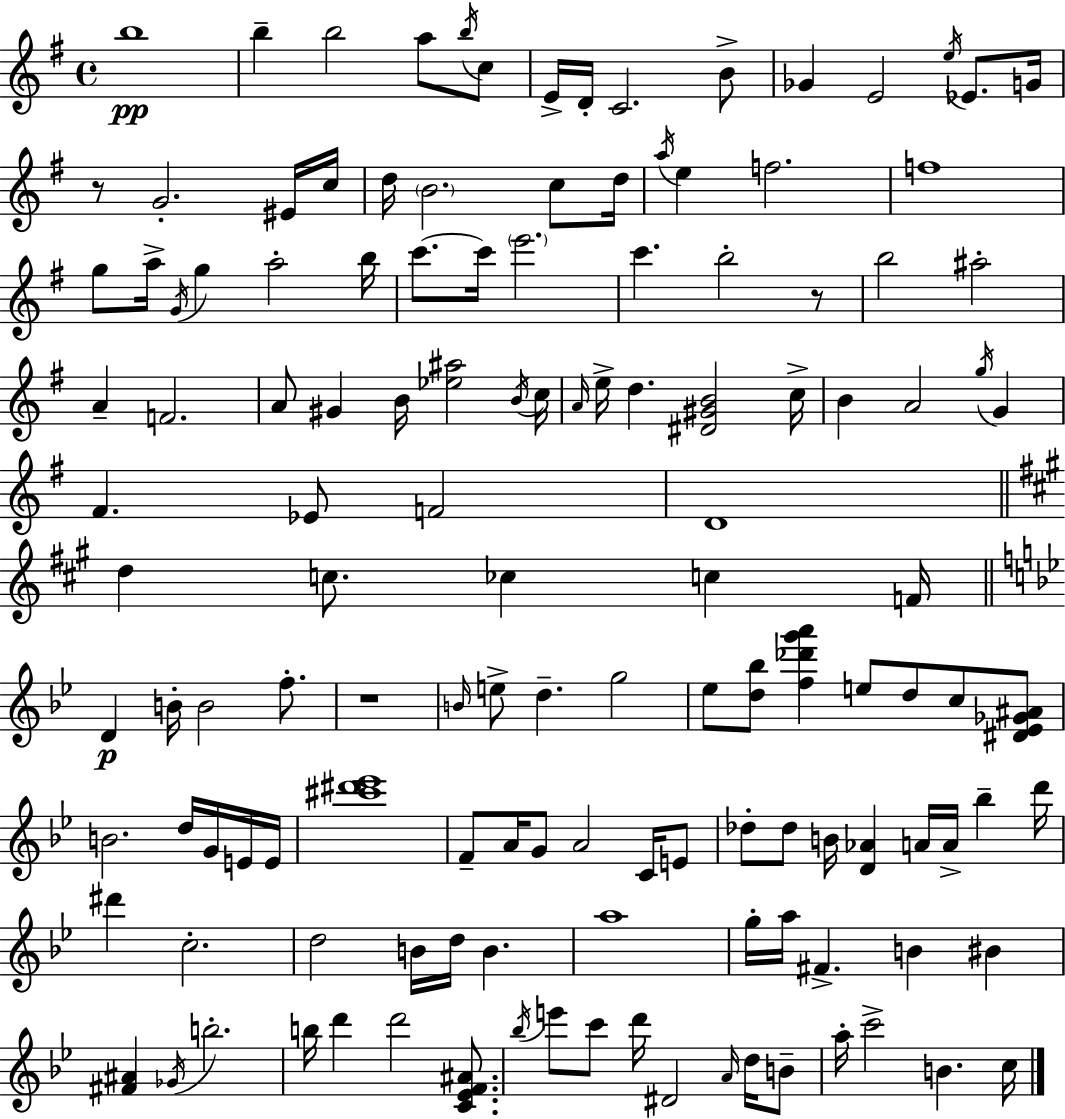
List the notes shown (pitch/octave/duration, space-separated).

B5/w B5/q B5/h A5/e {B5/s} C5/e E4/s D4/s C4/h. B4/e Gb4/q E4/h {E5/s} Eb4/e. G4/s R/e G4/h. E#4/s C5/s D5/s B4/h. C5/e D5/s {A5/s} E5/q F5/h. F5/w G5/e A5/s {G4/s} G5/q A5/h B5/s C6/e. C6/s E6/h. C6/q. B5/h R/e B5/h A#5/h A4/q F4/h. A4/e G#4/q B4/s [Eb5,A#5]/h {B4/s} C5/s {A4/s} E5/s D5/q. [D#4,G#4,B4]/h C5/s B4/q A4/h {G5/s} G4/q F#4/q. Eb4/e F4/h D4/w D5/q C5/e. Cb5/q C5/q F4/s D4/q B4/s B4/h F5/e. R/w {B4/s} E5/e D5/q. G5/h Eb5/e [D5,Bb5]/e [F5,Db6,G6,A6]/q E5/e D5/e C5/e [D#4,Eb4,Gb4,A#4]/e B4/h. D5/s G4/s E4/s E4/s [C#6,D#6,Eb6]/w F4/e A4/s G4/e A4/h C4/s E4/e Db5/e Db5/e B4/s [D4,Ab4]/q A4/s A4/s Bb5/q D6/s D#6/q C5/h. D5/h B4/s D5/s B4/q. A5/w G5/s A5/s F#4/q. B4/q B#4/q [F#4,A#4]/q {Gb4/s} B5/h. B5/s D6/q D6/h [C4,Eb4,F4,A#4]/e. {Bb5/s} E6/e C6/e D6/s D#4/h {A4/s} D5/s B4/e A5/s C6/h B4/q. C5/s